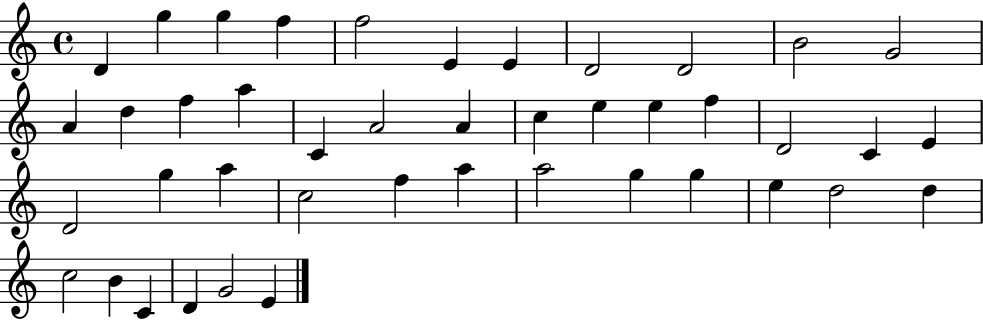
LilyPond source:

{
  \clef treble
  \time 4/4
  \defaultTimeSignature
  \key c \major
  d'4 g''4 g''4 f''4 | f''2 e'4 e'4 | d'2 d'2 | b'2 g'2 | \break a'4 d''4 f''4 a''4 | c'4 a'2 a'4 | c''4 e''4 e''4 f''4 | d'2 c'4 e'4 | \break d'2 g''4 a''4 | c''2 f''4 a''4 | a''2 g''4 g''4 | e''4 d''2 d''4 | \break c''2 b'4 c'4 | d'4 g'2 e'4 | \bar "|."
}